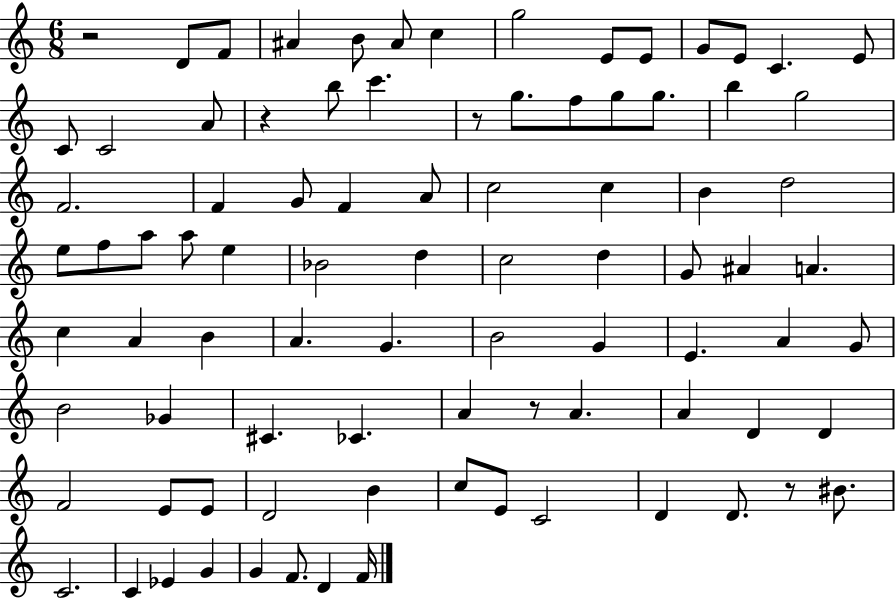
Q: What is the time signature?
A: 6/8